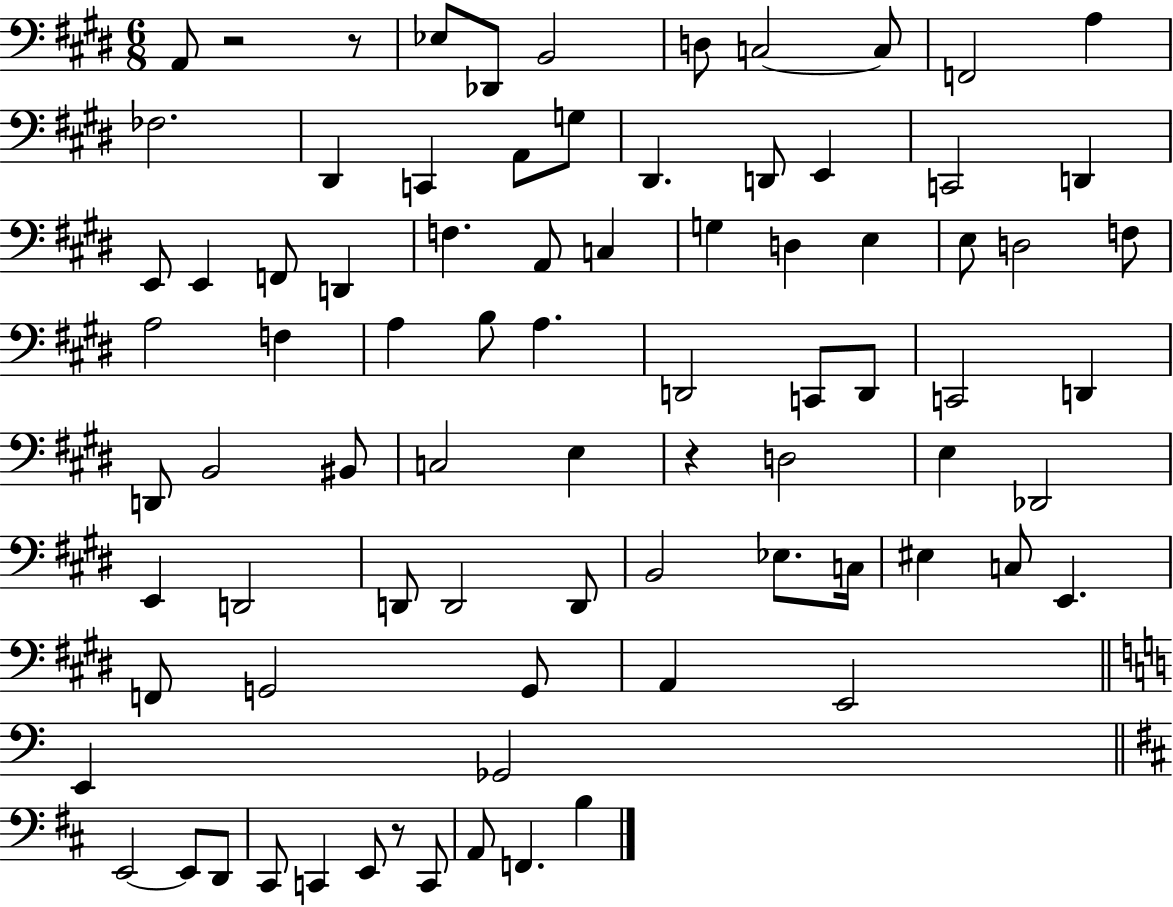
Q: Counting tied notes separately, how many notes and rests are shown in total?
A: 82